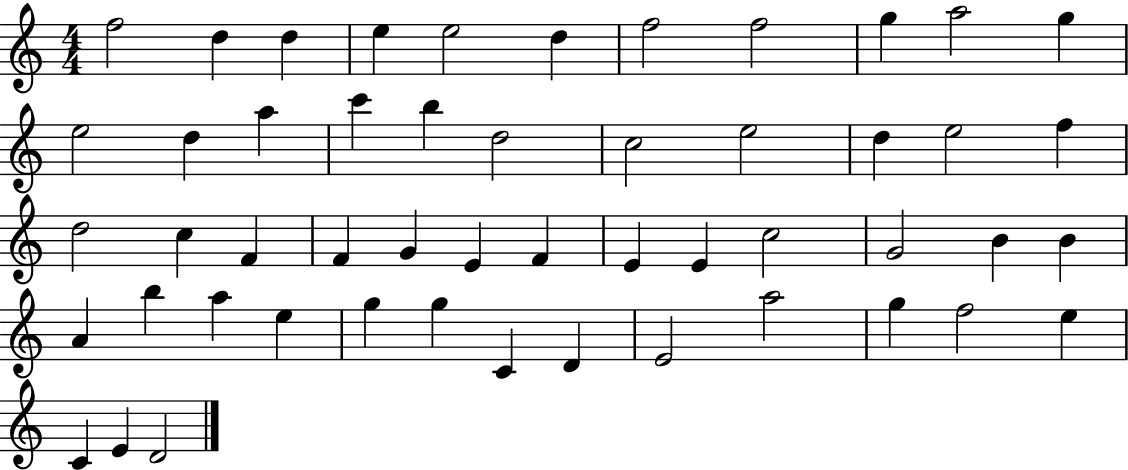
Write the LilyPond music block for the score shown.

{
  \clef treble
  \numericTimeSignature
  \time 4/4
  \key c \major
  f''2 d''4 d''4 | e''4 e''2 d''4 | f''2 f''2 | g''4 a''2 g''4 | \break e''2 d''4 a''4 | c'''4 b''4 d''2 | c''2 e''2 | d''4 e''2 f''4 | \break d''2 c''4 f'4 | f'4 g'4 e'4 f'4 | e'4 e'4 c''2 | g'2 b'4 b'4 | \break a'4 b''4 a''4 e''4 | g''4 g''4 c'4 d'4 | e'2 a''2 | g''4 f''2 e''4 | \break c'4 e'4 d'2 | \bar "|."
}